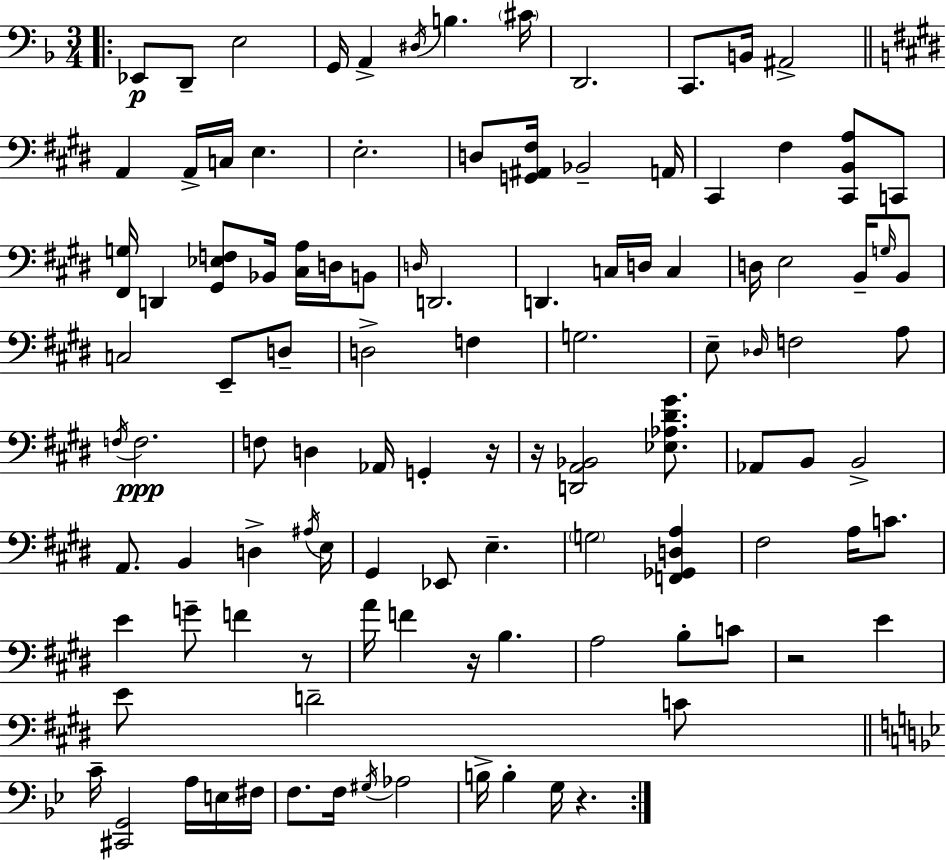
X:1
T:
M:3/4
L:1/8
K:Dm clef=bass
|: !p!_E,, !tenuto!D,, =E,4 | G,,/2 !accent!A,,2 {/^D,/2} =B,3 ^C/2 | D,,6 | C,,3/2 =B,,/2 !accent!^A,,4 ||
K:E clef=bass
A,,2 !accent!A,,/2 =C,/2 E,3 | .E,6 | =D, [=G,,^A,,F,]/2 !tenuto!_B,,4 =A,,/2 | C,,2 F,2 [C,,B,,A,] =C,, |
[F,,=G,]/2 =D,,2 [^G,,_E,=F,] _B,,/2 [C,A,]/2 =D,/2 =B,, | {=D,/2} =D,,6 | =D,,3 =C,/2 =D,/2 =C,2 | =D,/2 E,4 !tenuto!B,,/2 {=G,/2} B,, |
=C,4 !tenuto!E,, !tenuto!=D, | !accent!=D,4 =F,2 | =G,6 | !tenuto!E, {_D,/2} =F,4 A, |
{/=F,/2} !ppp!=F,6 | =F, =D,2 _A,,/2 .=G,,2 z/2 | z/2 [=D,,A,,_B,,]4 [_E,_A,^DG]3/2 | _A,, B,, !accent!B,,4 |
A,,3/2 B,,2 !accent!=D,2 {/^A,/2} E,/2 | G,,2 _E,, !tenuto!=E,3 | =G,4 [=F,,_G,,=D,A,]2 | F,4 A,/2 =C3/2 |
E2 !tenuto!=G =F2 z | A/2 =F2 z/2 B,3 | A,4 .B, =C | z4 E2 |
E !tenuto!=D4 =C ||
K:Bb clef=bass
!tenuto!C/2 [^C,,G,,]4 A,/2 =E,/2 ^F,/2 | F,3/2 F,/2 {/^G,/2} _A,4 | !accent!=B,/2 .=B,2 G,/2 z3 :|